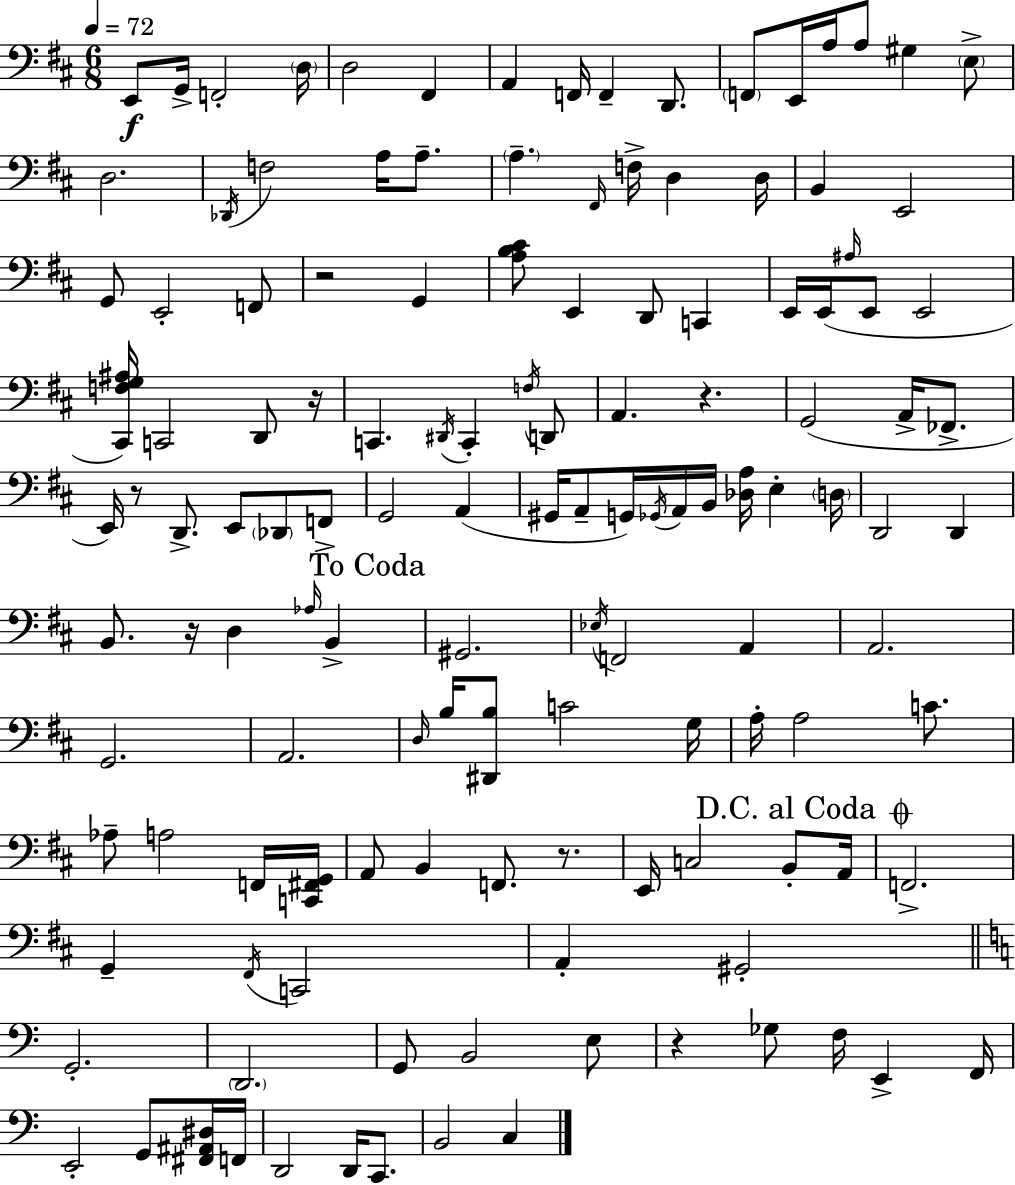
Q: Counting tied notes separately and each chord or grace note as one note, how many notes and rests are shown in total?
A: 132